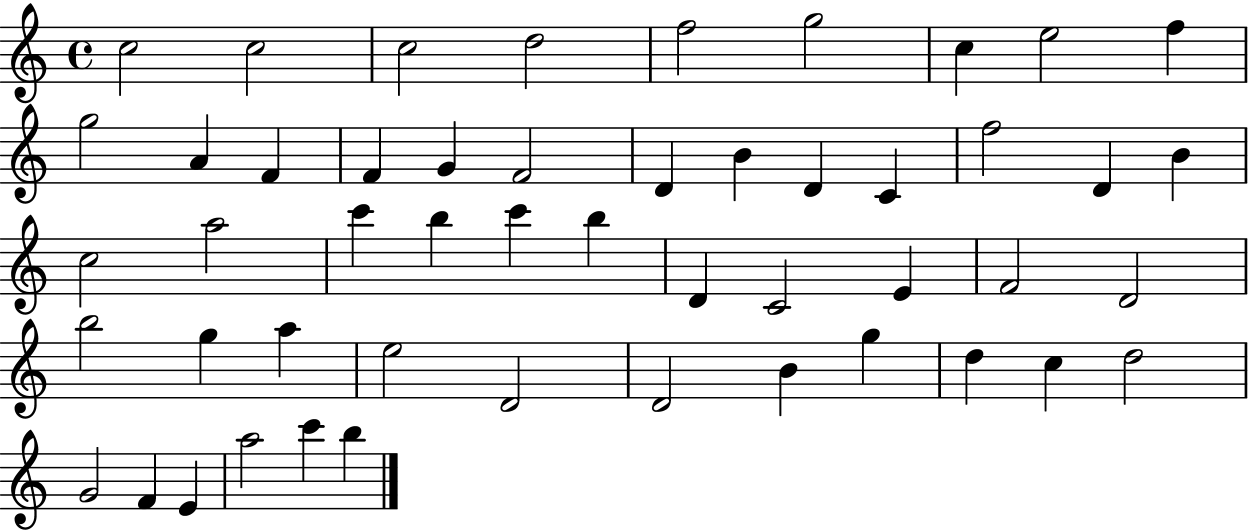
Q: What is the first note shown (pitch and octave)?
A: C5